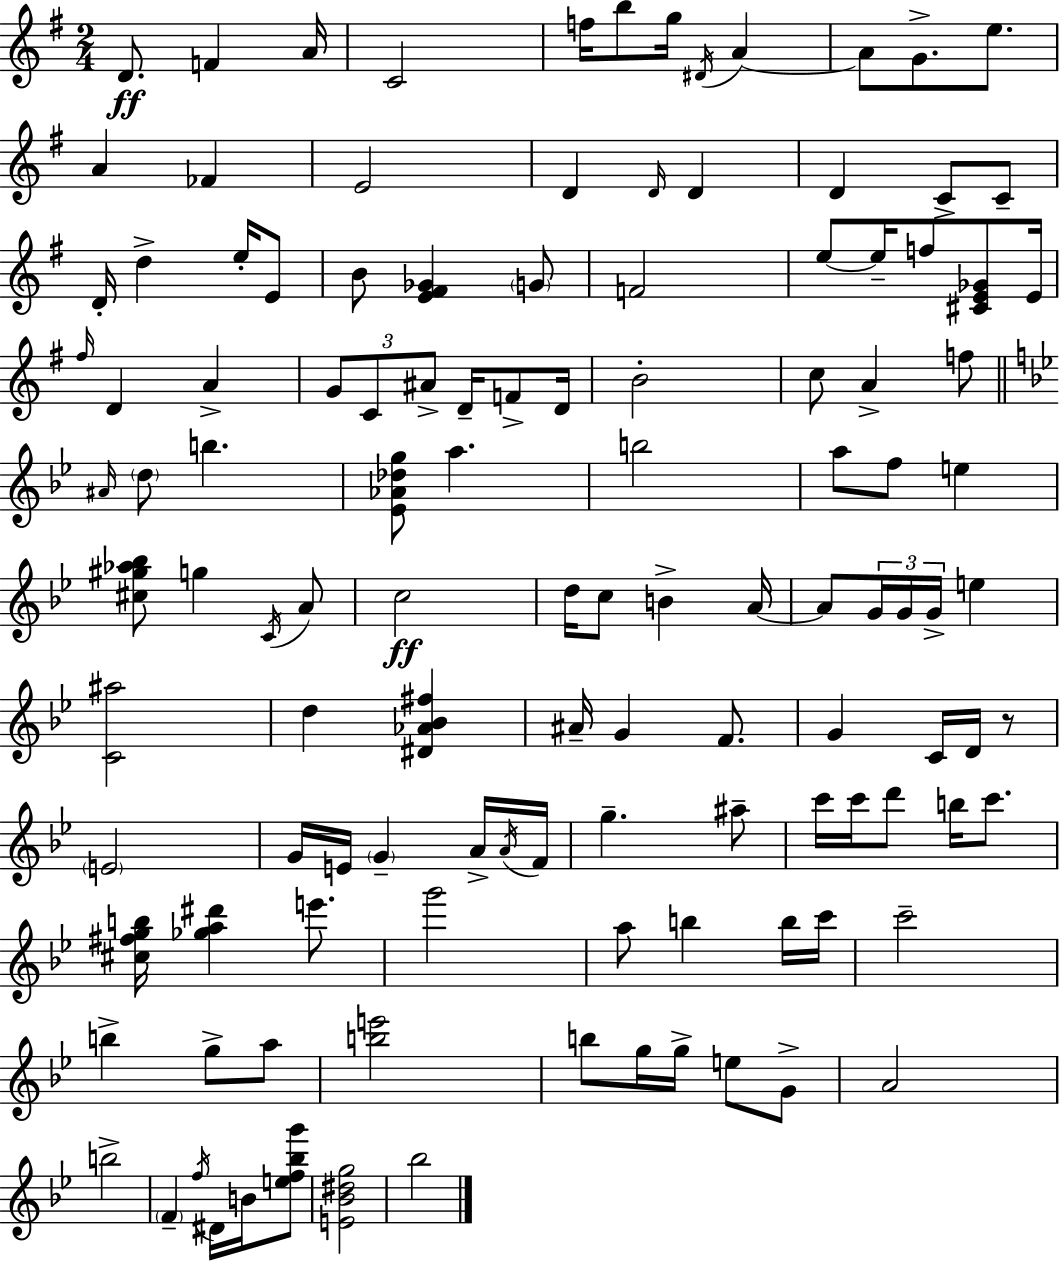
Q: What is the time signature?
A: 2/4